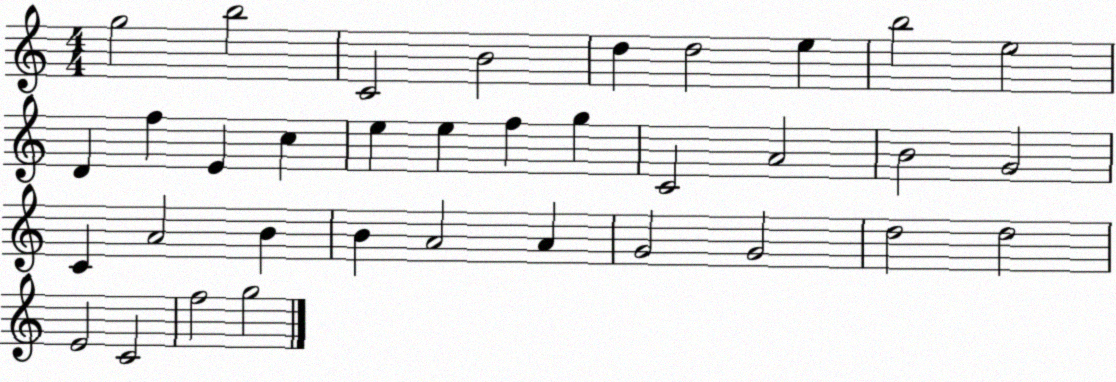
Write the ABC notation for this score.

X:1
T:
M:4/4
L:1/8
K:C
g4 b4 | C4 B4 | d2 d4 e2 | b4 e4 |
D2 f2 E2 c2 | e2 e2 f2 g2 | C4 A4 | B4 G4 |
C2 A4 B2 | B2 A4 A2 | G4 G4 | d4 d4 |
E4 C4 | f4 g4 |]